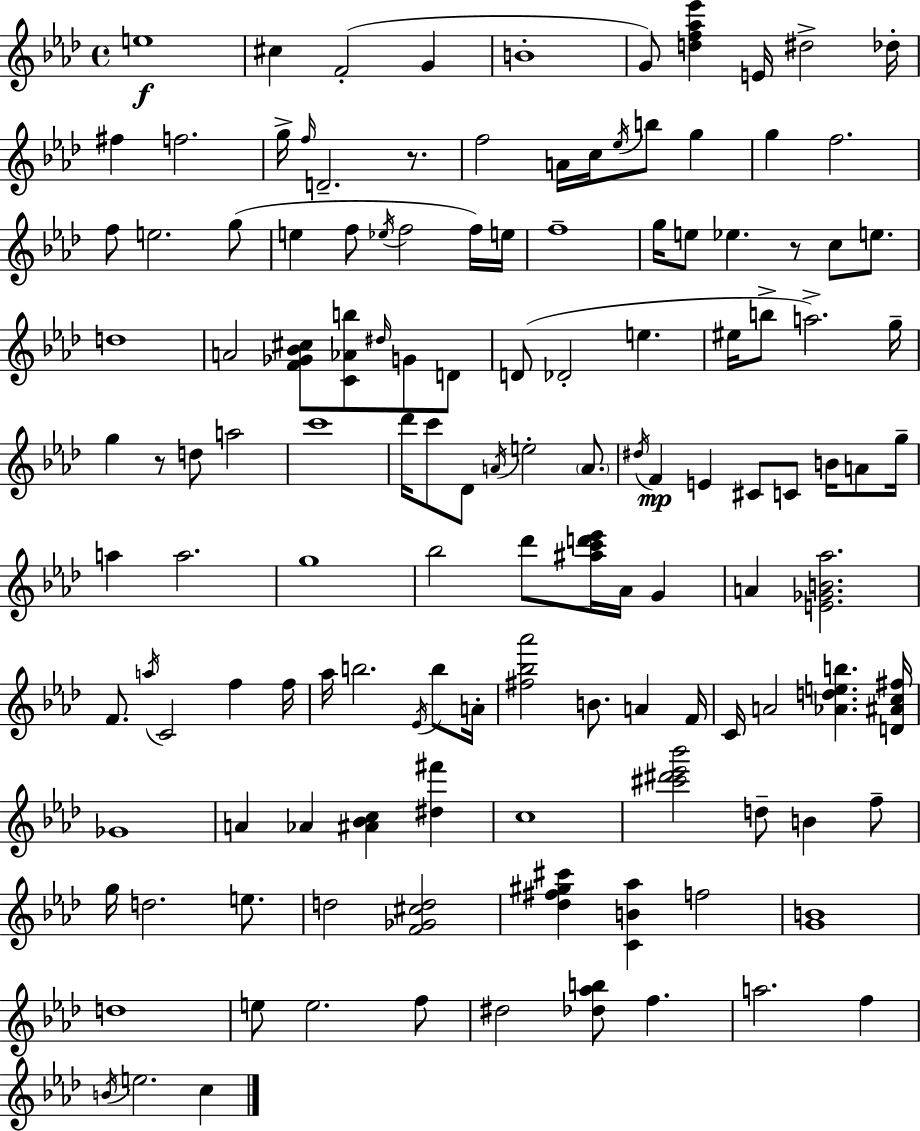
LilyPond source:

{
  \clef treble
  \time 4/4
  \defaultTimeSignature
  \key f \minor
  e''1\f | cis''4 f'2-.( g'4 | b'1-. | g'8) <d'' f'' aes'' ees'''>4 e'16 dis''2-> des''16-. | \break fis''4 f''2. | g''16-> \grace { f''16 } d'2.-- r8. | f''2 a'16 c''16 \acciaccatura { ees''16 } b''8 g''4 | g''4 f''2. | \break f''8 e''2. g''8( | e''4 f''8 \acciaccatura { ees''16 } f''2 f''16) e''16 | f''1-- | g''16 e''8 ees''4. r8 c''8 e''8. | \break d''1 | a'2 <f' ges' bes' cis''>8 <c' aes' b''>8 \grace { dis''16 } g'8 d'8 | d'8( des'2-. e''4. | eis''16 b''8-> a''2.->) g''16-- | \break g''4 r8 d''8 a''2 | c'''1 | des'''16 c'''8 des'8 \acciaccatura { a'16 } e''2-. \parenthesize a'8. | \acciaccatura { dis''16 } f'4\mp e'4 cis'8 c'8 b'16 a'8 g''16-- | \break a''4 a''2. | g''1 | bes''2 des'''8 <ais'' c''' d''' ees'''>16 aes'16 g'4 | a'4 <e' ges' b' aes''>2. | \break f'8. \acciaccatura { a''16 } c'2 f''4 f''16 | aes''16 b''2. \acciaccatura { ees'16 } b''8 a'16-. | <fis'' bes'' aes'''>2 b'8. a'4 f'16 | c'16 a'2 <aes' d'' e'' b''>4. <d' ais' c'' fis''>16 | \break ges'1 | a'4 aes'4 <ais' bes' c''>4 <dis'' fis'''>4 | c''1 | <cis''' dis''' ees''' bes'''>2 d''8-- b'4 f''8-- | \break g''16 d''2. e''8. | d''2 <f' ges' cis'' d''>2 | <des'' fis'' gis'' cis'''>4 <c' b' aes''>4 f''2 | <g' b'>1 | \break d''1 | e''8 e''2. f''8 | dis''2 <des'' aes'' b''>8 f''4. | a''2. f''4 | \break \acciaccatura { b'16 } e''2. c''4 | \bar "|."
}